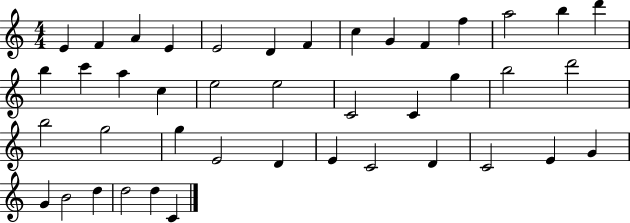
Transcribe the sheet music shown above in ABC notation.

X:1
T:
M:4/4
L:1/8
K:C
E2 F2 A2 E2 | E4 D2 F2 | c2 G2 F2 f2 | a4 b2 d'2 |
b2 c'2 a2 c2 | e4 e4 | C4 C2 g2 | b4 d'4 |
b4 g4 | g2 E4 D2 | E2 C4 D2 | C4 E2 G2 |
G2 B4 d2 | d4 d2 C2 |]